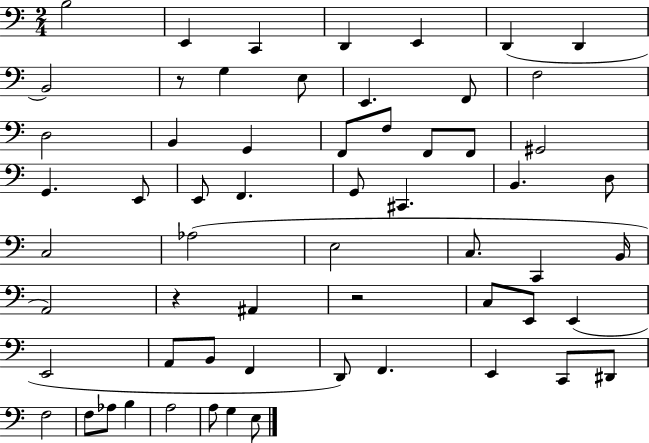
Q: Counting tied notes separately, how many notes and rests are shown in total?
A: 60